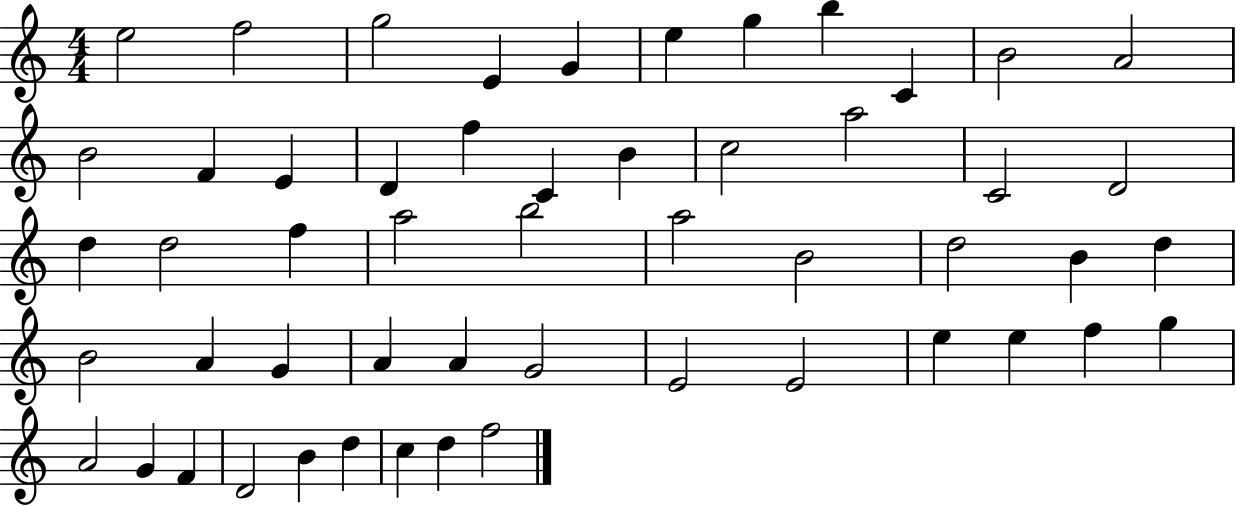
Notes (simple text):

E5/h F5/h G5/h E4/q G4/q E5/q G5/q B5/q C4/q B4/h A4/h B4/h F4/q E4/q D4/q F5/q C4/q B4/q C5/h A5/h C4/h D4/h D5/q D5/h F5/q A5/h B5/h A5/h B4/h D5/h B4/q D5/q B4/h A4/q G4/q A4/q A4/q G4/h E4/h E4/h E5/q E5/q F5/q G5/q A4/h G4/q F4/q D4/h B4/q D5/q C5/q D5/q F5/h